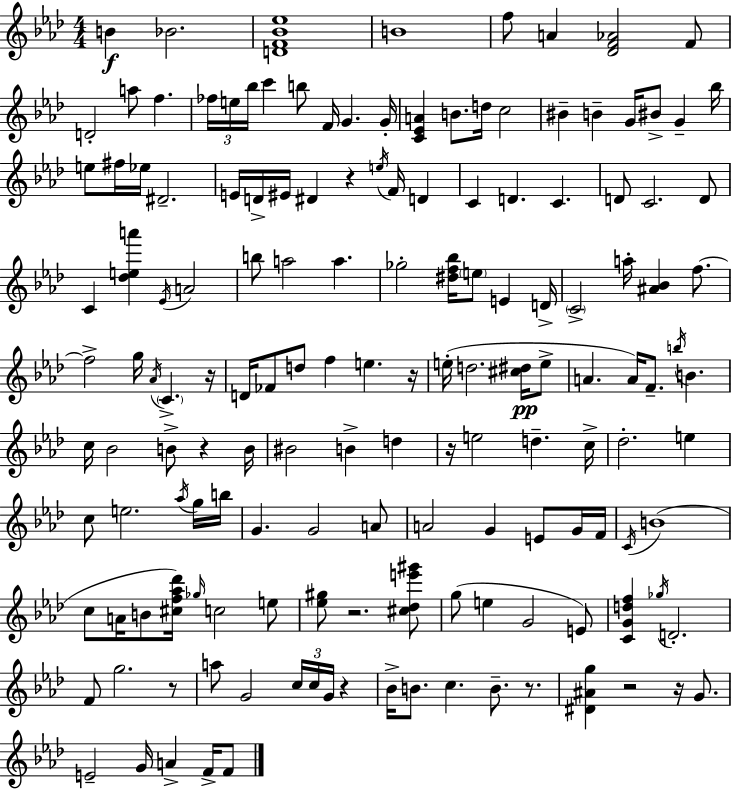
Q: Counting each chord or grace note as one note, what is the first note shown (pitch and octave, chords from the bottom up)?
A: B4